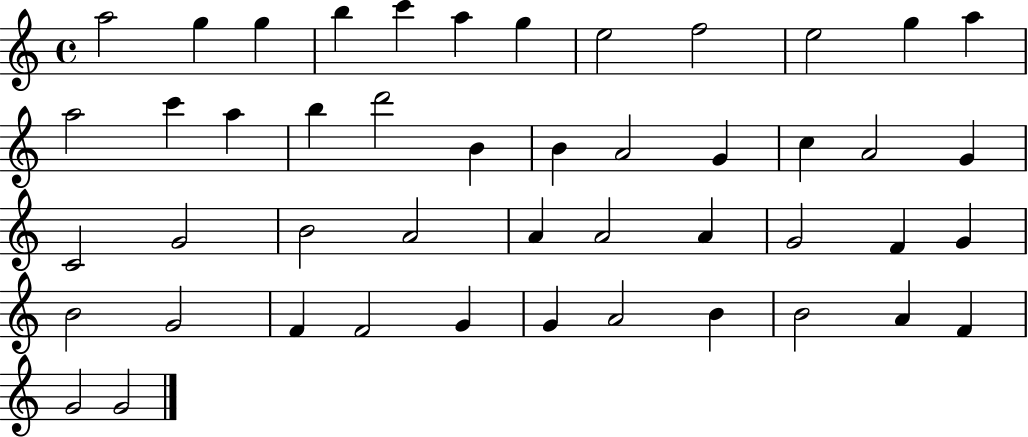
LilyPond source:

{
  \clef treble
  \time 4/4
  \defaultTimeSignature
  \key c \major
  a''2 g''4 g''4 | b''4 c'''4 a''4 g''4 | e''2 f''2 | e''2 g''4 a''4 | \break a''2 c'''4 a''4 | b''4 d'''2 b'4 | b'4 a'2 g'4 | c''4 a'2 g'4 | \break c'2 g'2 | b'2 a'2 | a'4 a'2 a'4 | g'2 f'4 g'4 | \break b'2 g'2 | f'4 f'2 g'4 | g'4 a'2 b'4 | b'2 a'4 f'4 | \break g'2 g'2 | \bar "|."
}